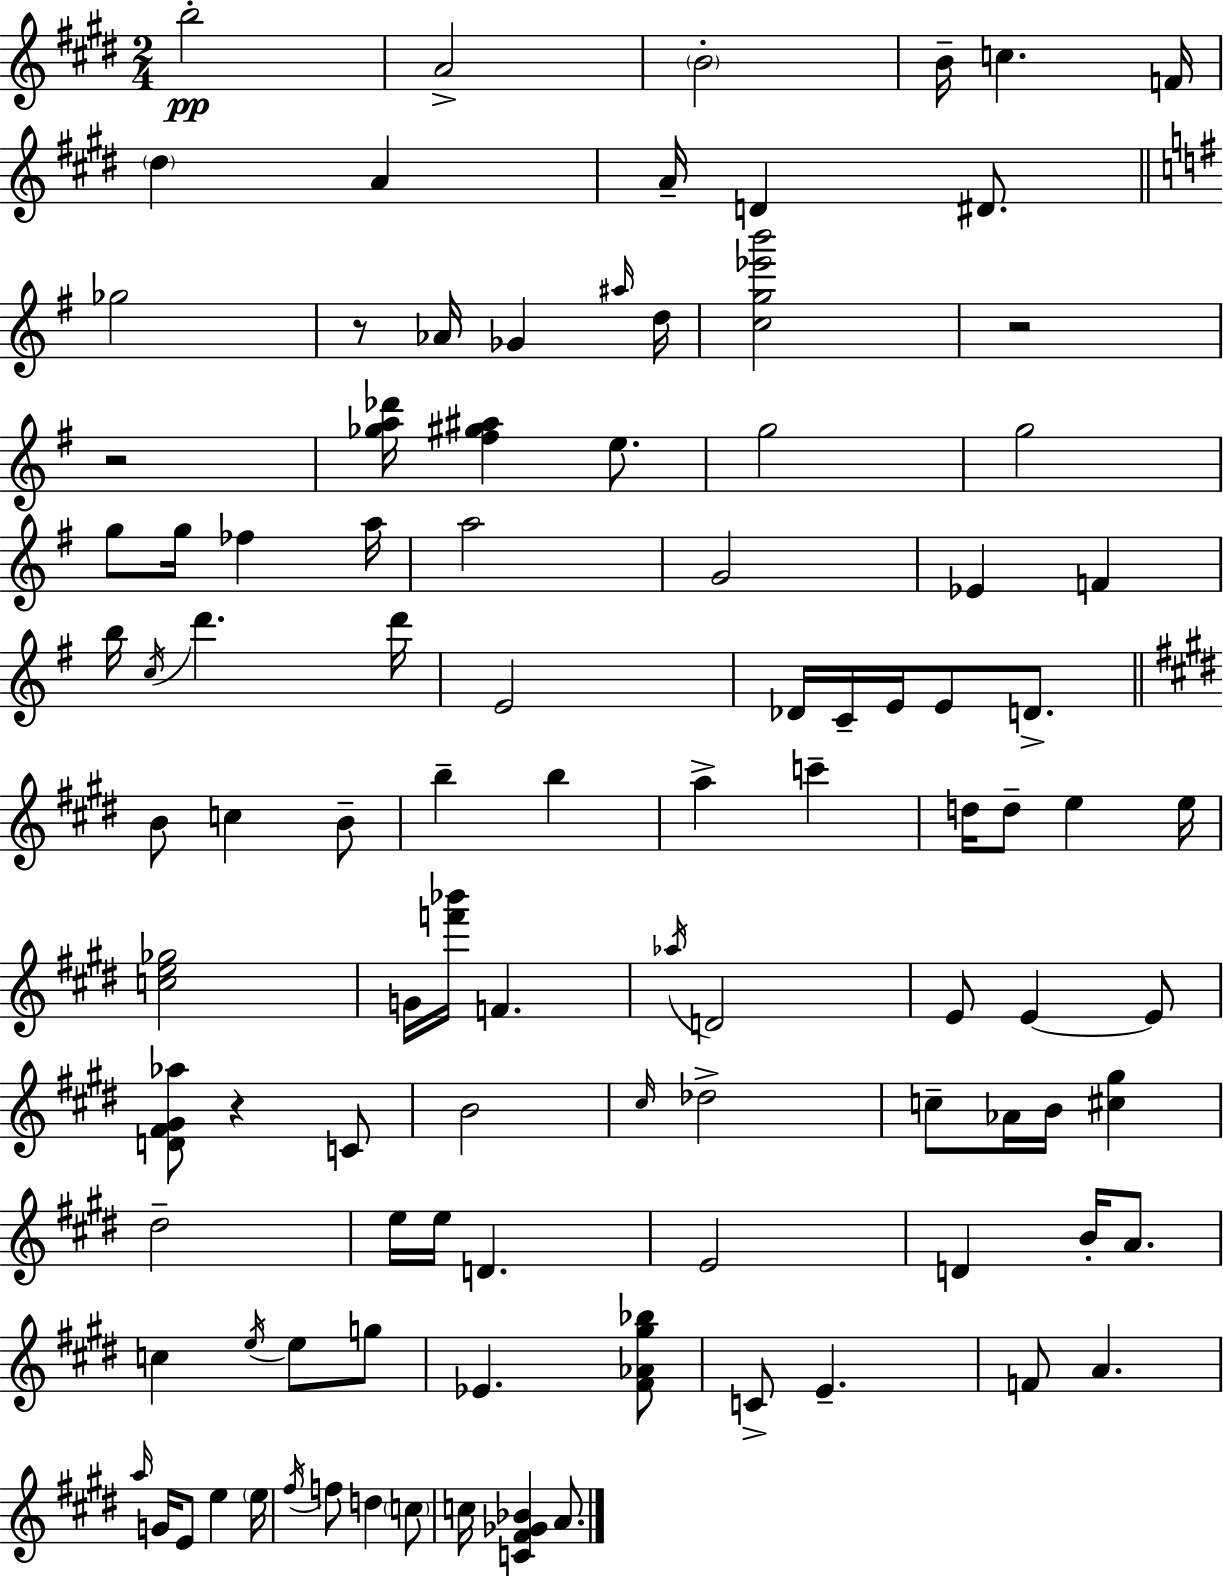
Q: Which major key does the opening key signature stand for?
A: E major